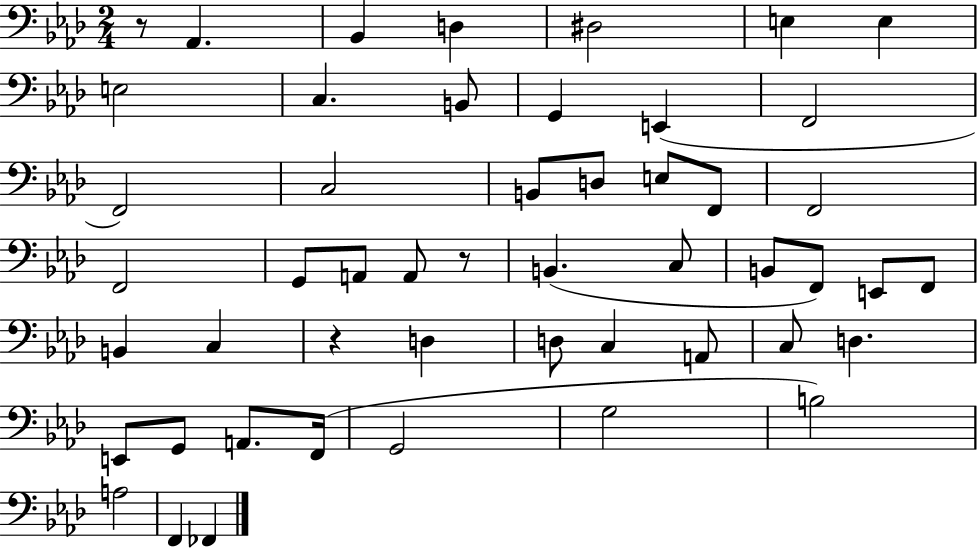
X:1
T:
M:2/4
L:1/8
K:Ab clef=bass
z A,,3 | B,,2 =D,2 | ^D,4 | =E,2 =E,2 |
=E,4 | C,3 =B,, | G,,2 (=E,,2 | F,,4 |
F,,4) | C,4 | =B,, =D, =E, F,, | F,,4 |
F,,4 | G,, =A,, =A,, z | (=B,,3 C, | =B,, F,,) =E,, F,, |
=B,,2 C,2 | z2 =D,2 | =D, C,2 =A,, | C, =D,3 |
=E,, G,, =A,,3/2 (F,,/2 | G,,4 | G,4 | =B,4) |
=A,4 | F,,2 _F,,2 |]